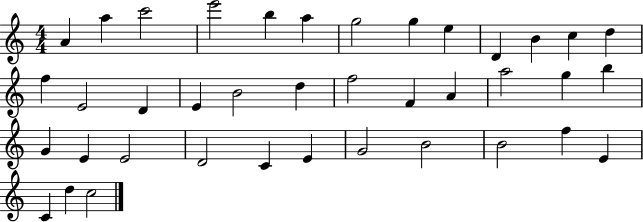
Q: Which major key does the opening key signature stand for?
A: C major